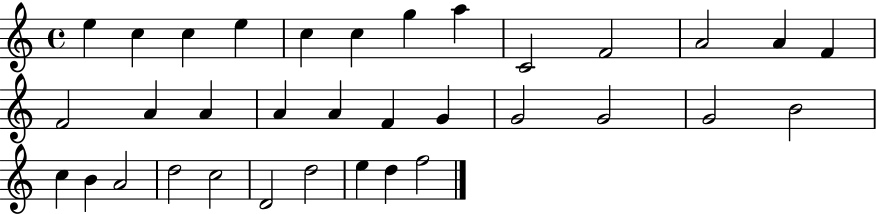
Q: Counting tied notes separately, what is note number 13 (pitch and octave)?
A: F4